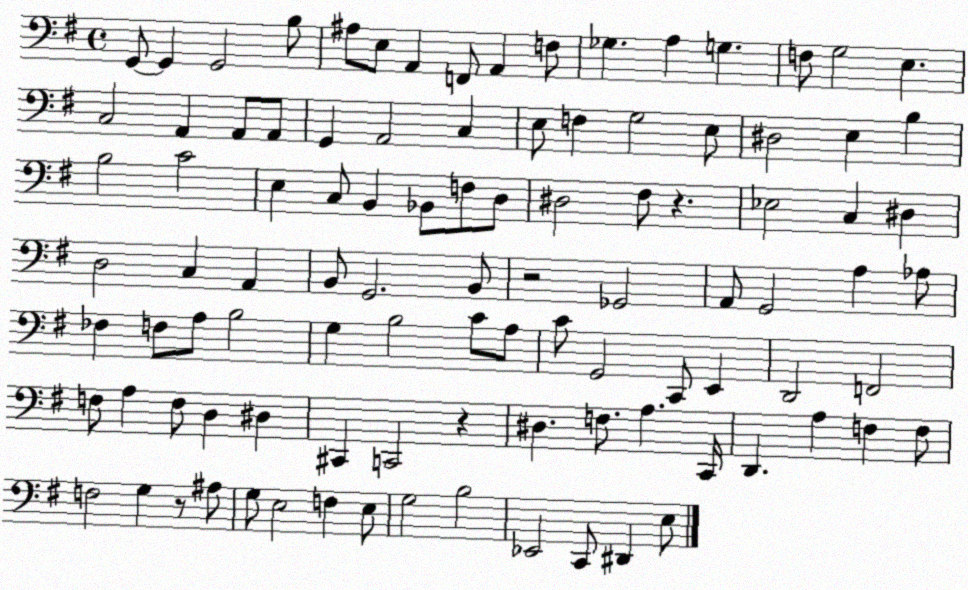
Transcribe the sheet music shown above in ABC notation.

X:1
T:
M:C
L:1/8
K:G clef=bass
G,,- G,,2 G,,4 B, | ^A, E, =A,,2 =F,, =A,,2 =F, | _G,3 A,2 =G,3 | =F, G,4 E,3 |
C,4 A,,2 A,, A,, | G,,2 A,,4 C,2 | E, =F,2 G,4 E, | ^D,4 E,2 B,2 |
B,4 C4 | E,2 C, B,,2 _B,, =F, D, | ^D,4 F, z3 | _E,4 C,2 ^D,2 |
D,4 C,2 A,,2 | B,, G,,6 B,, | z4 _G,,4 | A,, G,,4 A,2 _A, |
_F,2 =F, A, B,4 | G,2 B,4 C A, | C G,,4 C,, E,,2 | D,,4 =F,,4 |
=F, A,2 =F, D,2 ^D,2 | ^C,,2 =C,,4 z2 | ^D,3 =F,3/2 A,3 C,,/2 | D,,3 A,2 =F,2 =F, |
=F,4 G,2 z ^A, | G, E,4 =F,2 E, | G,4 B,4 | _E,,4 C,, ^D,,2 =E, |]